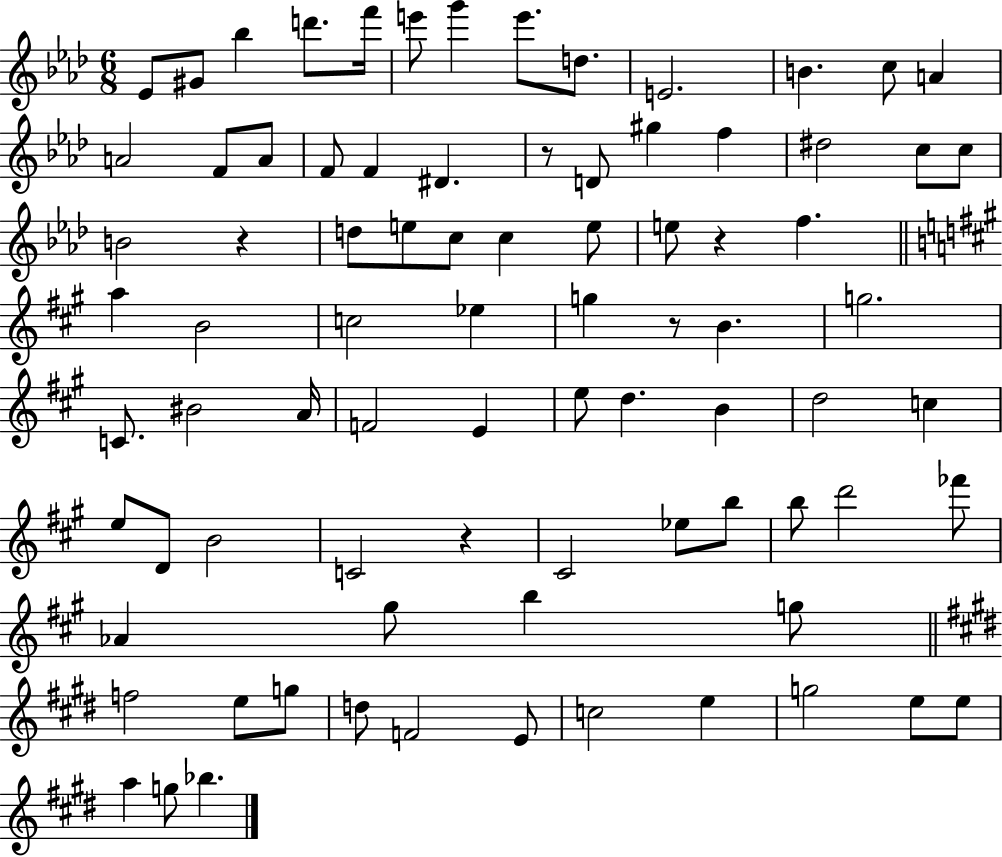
Eb4/e G#4/e Bb5/q D6/e. F6/s E6/e G6/q E6/e. D5/e. E4/h. B4/q. C5/e A4/q A4/h F4/e A4/e F4/e F4/q D#4/q. R/e D4/e G#5/q F5/q D#5/h C5/e C5/e B4/h R/q D5/e E5/e C5/e C5/q E5/e E5/e R/q F5/q. A5/q B4/h C5/h Eb5/q G5/q R/e B4/q. G5/h. C4/e. B#4/h A4/s F4/h E4/q E5/e D5/q. B4/q D5/h C5/q E5/e D4/e B4/h C4/h R/q C#4/h Eb5/e B5/e B5/e D6/h Fb6/e Ab4/q G#5/e B5/q G5/e F5/h E5/e G5/e D5/e F4/h E4/e C5/h E5/q G5/h E5/e E5/e A5/q G5/e Bb5/q.